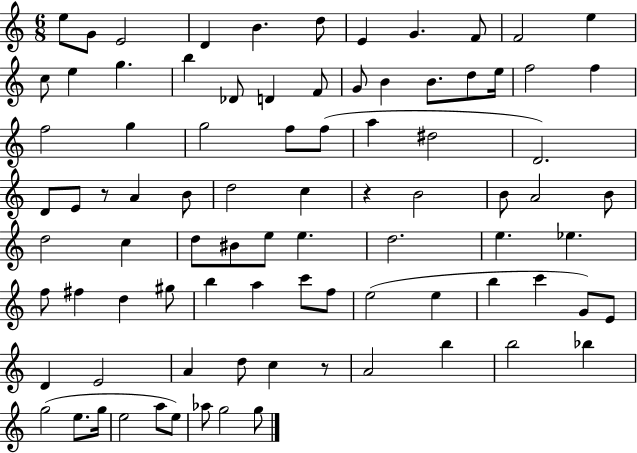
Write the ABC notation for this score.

X:1
T:
M:6/8
L:1/8
K:C
e G E4 | D2 B3 d | E2 G3 F | F4 e2 |
c e2 g3 | b2 _D =D2 F | G B2 B3/2 d e/2 | f4 f2 |
f4 g2 | g4 f (f | a2 ^d4 | D6) |
D E z A2 B | d4 c2 | z2 B4 | B A4 B |
d4 c2 | d ^B e e3 | d6 | e3 _e3 |
f ^f2 d2 ^g | b2 a2 c' f | (e4 e2 | b2 c'2 G) E |
D2 E4 | A2 d c2 z | A4 b2 | b4 _b2 |
(g4 e3/2 g/2 | e4 a e) | _a g4 g |]